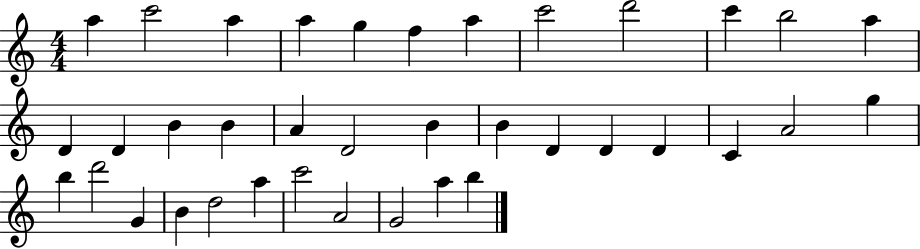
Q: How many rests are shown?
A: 0